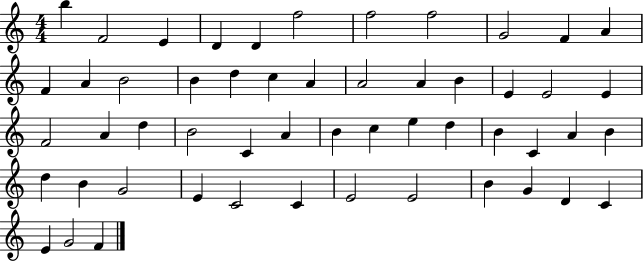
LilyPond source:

{
  \clef treble
  \numericTimeSignature
  \time 4/4
  \key c \major
  b''4 f'2 e'4 | d'4 d'4 f''2 | f''2 f''2 | g'2 f'4 a'4 | \break f'4 a'4 b'2 | b'4 d''4 c''4 a'4 | a'2 a'4 b'4 | e'4 e'2 e'4 | \break f'2 a'4 d''4 | b'2 c'4 a'4 | b'4 c''4 e''4 d''4 | b'4 c'4 a'4 b'4 | \break d''4 b'4 g'2 | e'4 c'2 c'4 | e'2 e'2 | b'4 g'4 d'4 c'4 | \break e'4 g'2 f'4 | \bar "|."
}